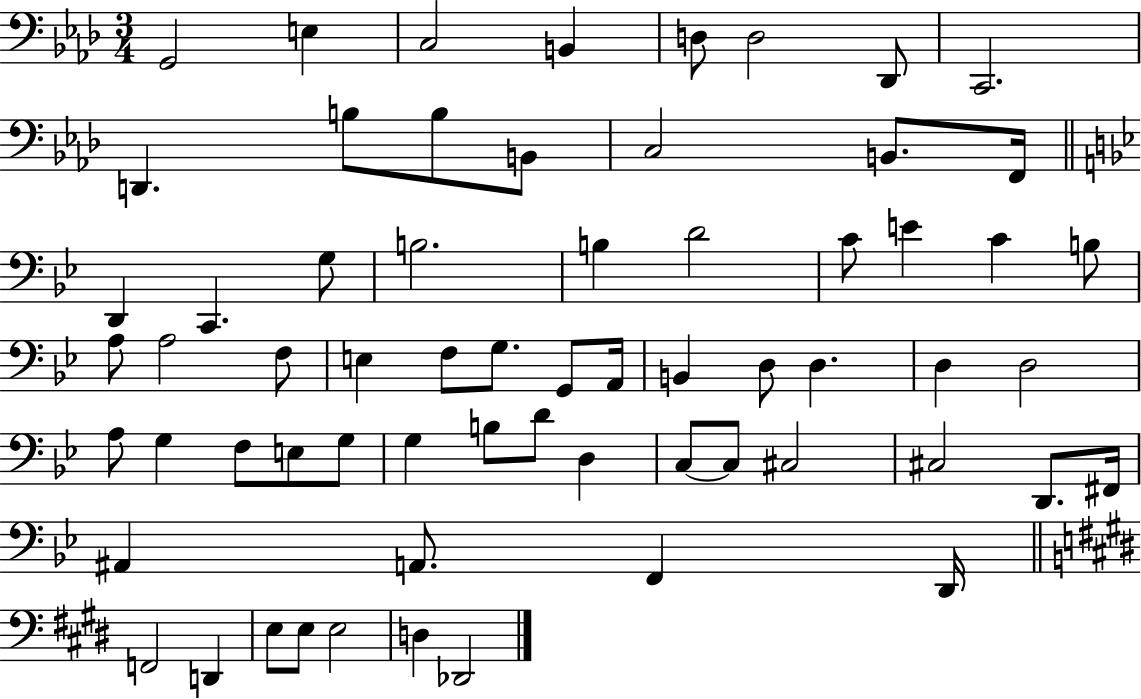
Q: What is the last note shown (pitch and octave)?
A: Db2